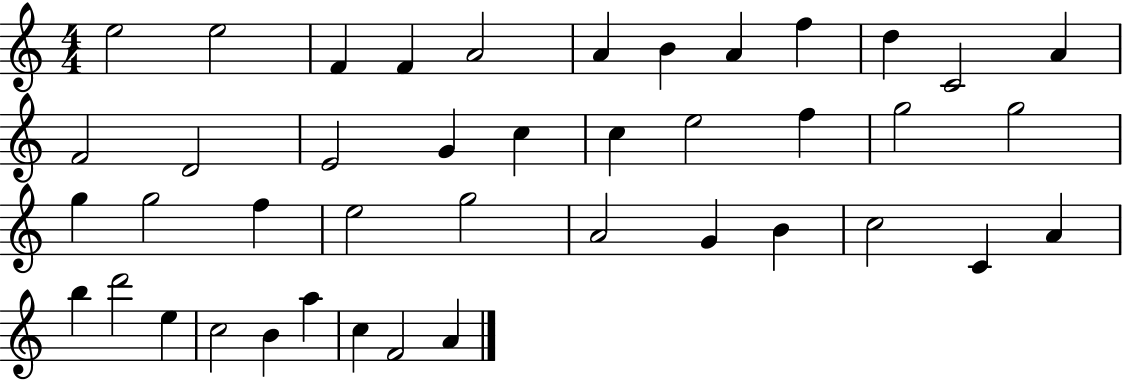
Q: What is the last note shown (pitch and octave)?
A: A4